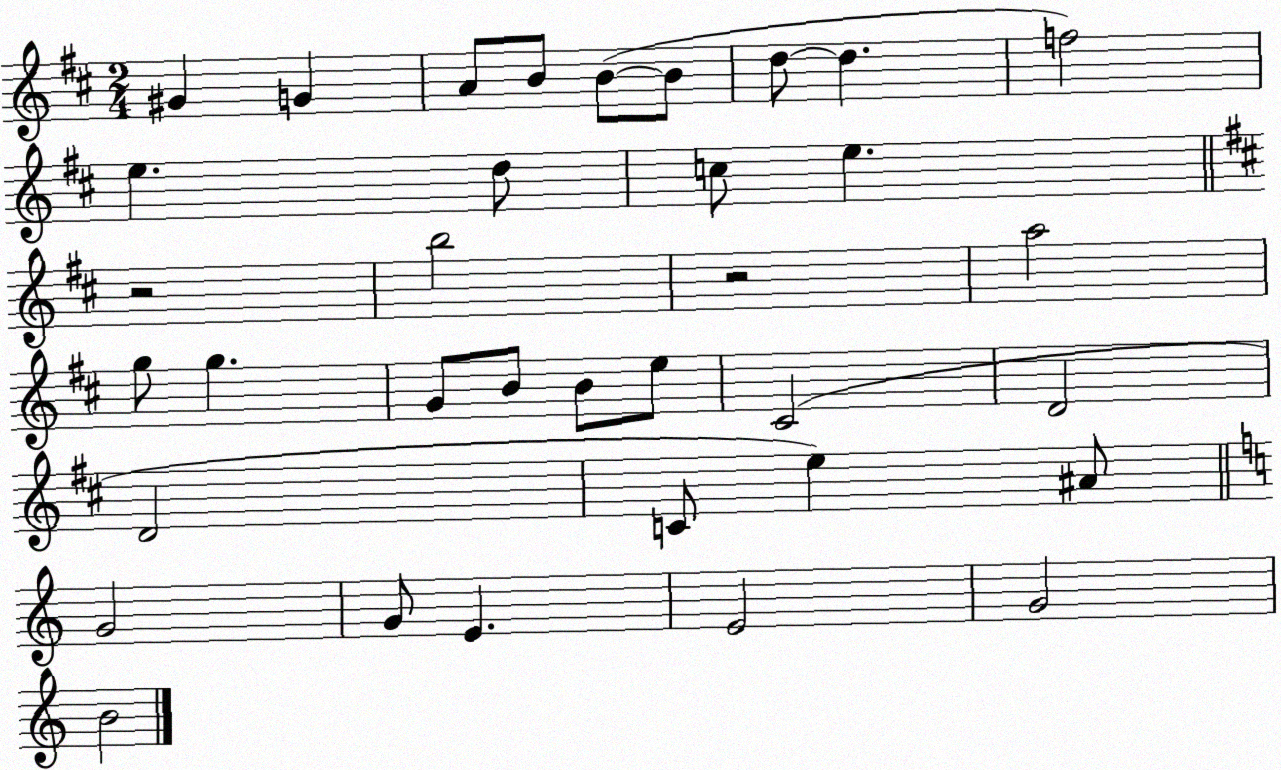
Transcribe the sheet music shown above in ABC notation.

X:1
T:
M:2/4
L:1/8
K:D
^G2 =G2 | A B (B- B | d- d3 | =f4) |
e3 d | =c e3 ||
K:D
z4 | b4 | z4 | a4 |
g g3 | G B B e | (C4 | D4 |
D4 | =C e2) ^A ||
K:C
G4 | G E3 | E4 | G4 |
B4 |]